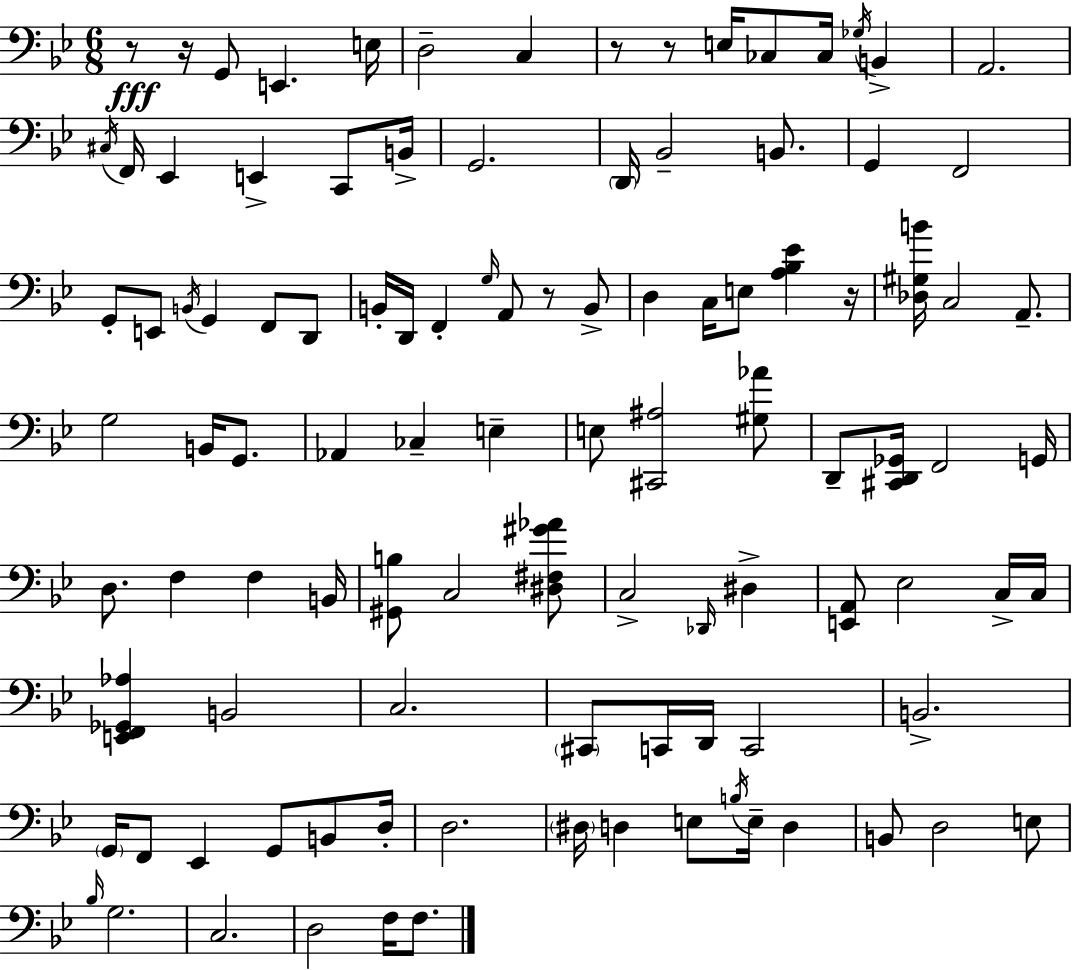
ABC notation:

X:1
T:
M:6/8
L:1/8
K:Bb clef=bass
!fff!z z/2 G,, =E,,3 =E,/2 | !tenuto!D,4 C,2 | z z =E,/2 _C, _C,/2 {/_G,/2} !accent!=B,,2 | A,,6 |
{/^C,/2} F,,/2 E,,2 !accent!=E,,2 =C,, !accent!=B,,/2 | G,,6 | D,,/2 !tenuto!B,,4 =B,,3/2 | G,,2 F,,4 |
.G,, =E,, {/=B,,/2} G,,2 F,, D,, | .=B,,/2 D,,/2 .F,,2 {G,/2} A,, z !accent!=B,, | D,2 C,/2 =E, [A,B,_E]2 z/2 | [_D,^G,=B]/2 C,4 !tenuto!A,,3/2 |
G,4 =B,,/2 G,,3/2 | _A,,2 !tenuto!_C,2 !tenuto!=E,2 | =E, [^C,,^A,]4 [^G,_A] | !tenuto!D,, [^C,,D,,_G,,]/2 F,,4 =G,,/2 |
D,3/2 F,2 F,2 =B,,/2 | [^G,,=B,] C,4 [^D,^F,^G_A] | !accent!C,4 {_D,,/2} !accent!^D,2 | [=E,,A,,] _E,4 !accent!C,/2 C,/2 |
[=E,,F,,_G,,_A,]2 =B,,4 | C,6 | ^C,, =C,,/2 D,,/2 =C,,4 | !accent!=B,,6 |
G,,/2 F,, E,,2 G,, =B,, .D,/2 | D,6 | ^D,/2 =D,2 =E, {/=B,/2} !tenuto!=E,/2 =D,2 | =B,, D,4 =E, |
{B,/2} G,6 | C,6 | D,4 F,/2 F,3/2 |]